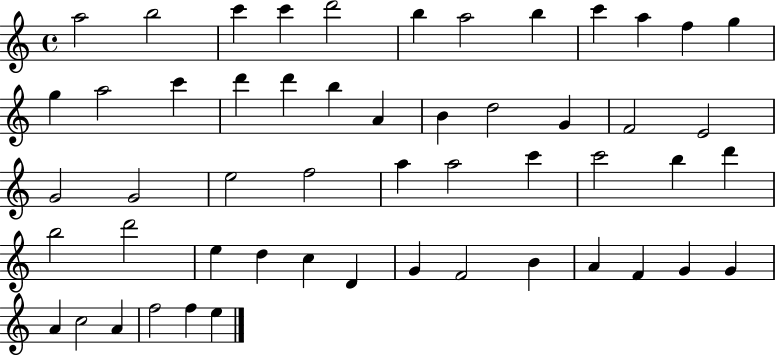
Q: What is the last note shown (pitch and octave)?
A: E5